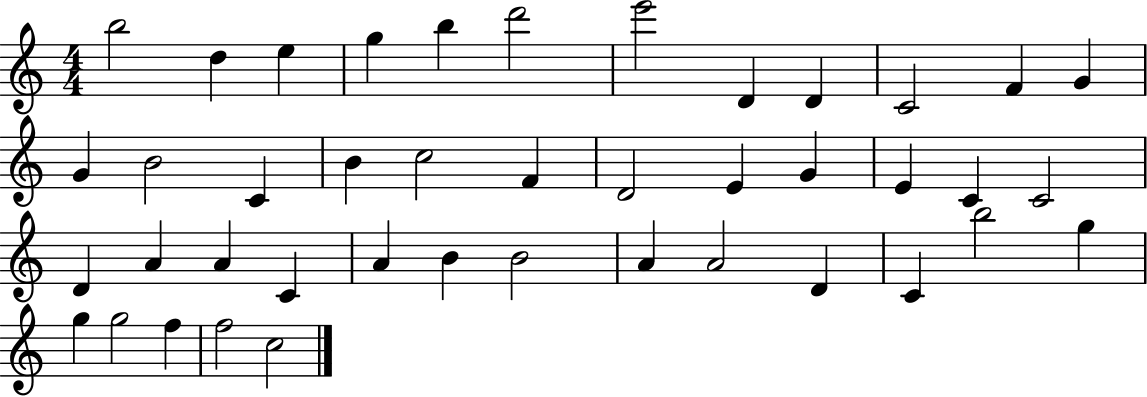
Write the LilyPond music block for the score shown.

{
  \clef treble
  \numericTimeSignature
  \time 4/4
  \key c \major
  b''2 d''4 e''4 | g''4 b''4 d'''2 | e'''2 d'4 d'4 | c'2 f'4 g'4 | \break g'4 b'2 c'4 | b'4 c''2 f'4 | d'2 e'4 g'4 | e'4 c'4 c'2 | \break d'4 a'4 a'4 c'4 | a'4 b'4 b'2 | a'4 a'2 d'4 | c'4 b''2 g''4 | \break g''4 g''2 f''4 | f''2 c''2 | \bar "|."
}